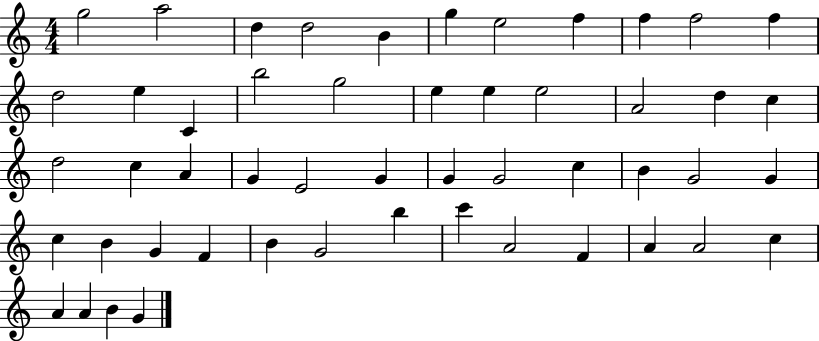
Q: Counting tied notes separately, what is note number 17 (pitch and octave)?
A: E5